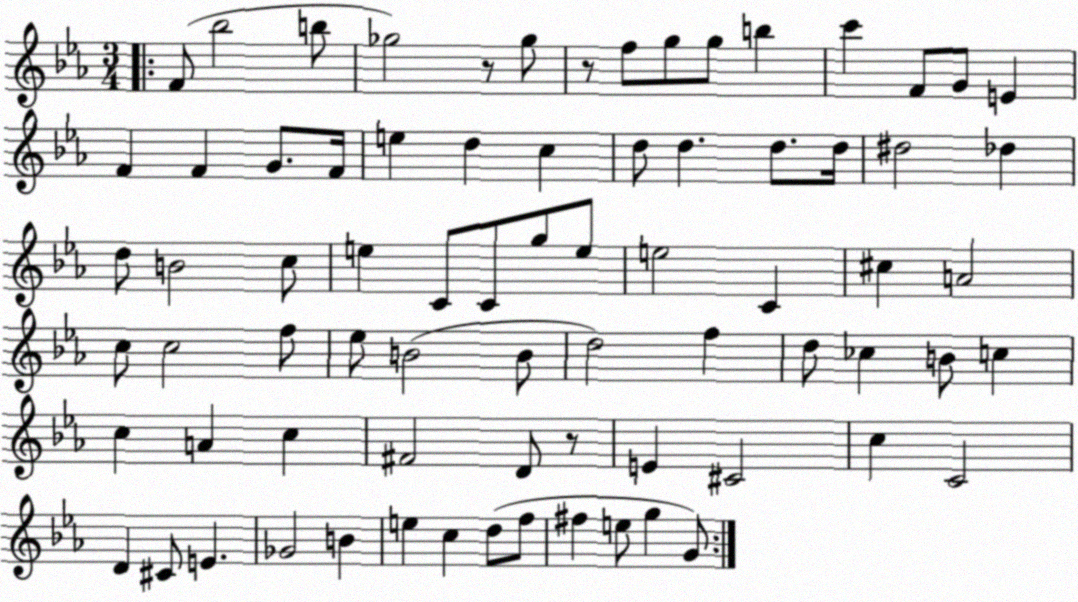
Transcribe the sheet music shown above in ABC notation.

X:1
T:
M:3/4
L:1/8
K:Eb
|: (F b4 =b | _g4) z _g | z f g g =b2 | c'2 F G =E2 |
F2 F2 G3/2 F/2 | =e2 d2 c2 | d d3 d3/2 d/2 | ^d4 _d2 |
d =B4 c | =e2 C C g =e | =e4 C2 | ^c2 =A4 |
c c4 f | e (=B4 =B | d4) f2 | d _c2 =B =c2 |
c2 =A2 c2 | ^F4 D z | =E2 ^C4 | c2 C4 |
D2 ^C =E3 | _G4 =B2 | =e2 c2 (d f | ^f2 =e g2 G) :|